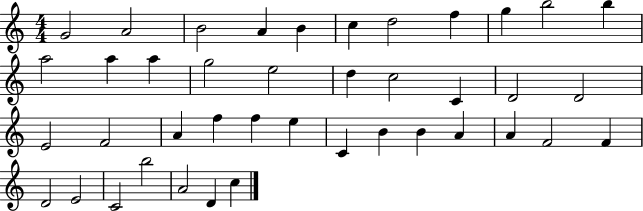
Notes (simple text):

G4/h A4/h B4/h A4/q B4/q C5/q D5/h F5/q G5/q B5/h B5/q A5/h A5/q A5/q G5/h E5/h D5/q C5/h C4/q D4/h D4/h E4/h F4/h A4/q F5/q F5/q E5/q C4/q B4/q B4/q A4/q A4/q F4/h F4/q D4/h E4/h C4/h B5/h A4/h D4/q C5/q